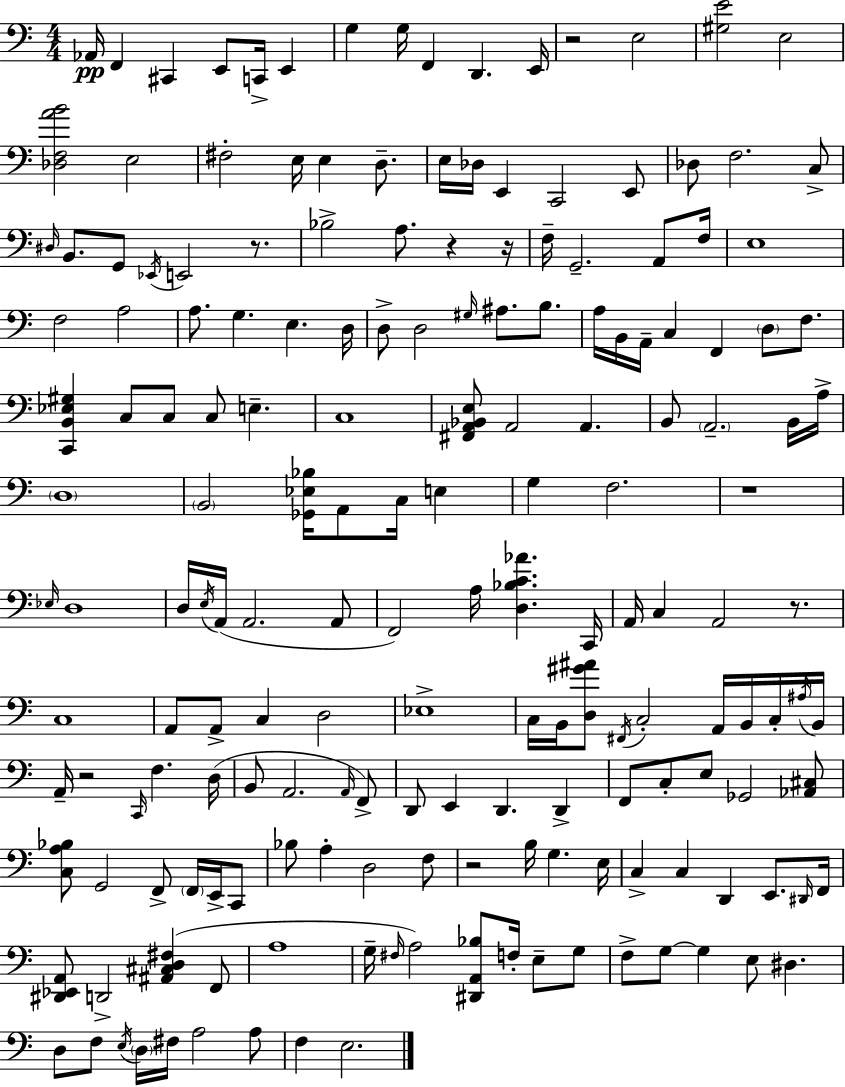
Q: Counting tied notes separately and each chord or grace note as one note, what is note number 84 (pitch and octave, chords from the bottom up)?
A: A2